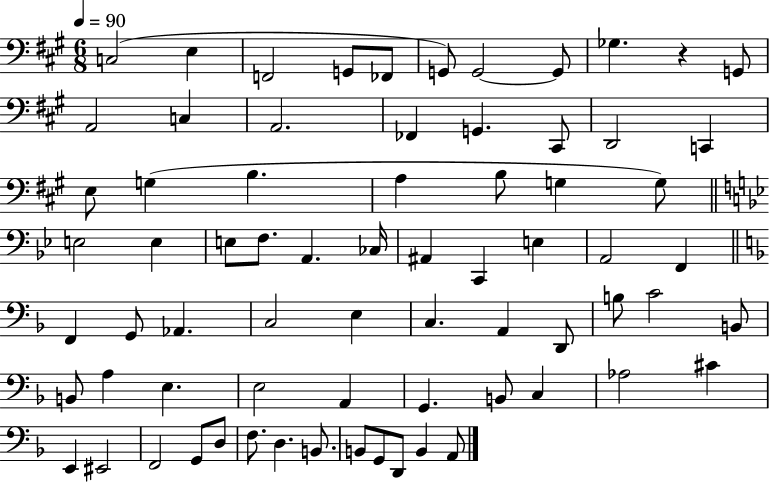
{
  \clef bass
  \numericTimeSignature
  \time 6/8
  \key a \major
  \tempo 4 = 90
  c2( e4 | f,2 g,8 fes,8 | g,8) g,2~ g,8 | ges4. r4 g,8 | \break a,2 c4 | a,2. | fes,4 g,4. cis,8 | d,2 c,4 | \break e8 g4( b4. | a4 b8 g4 g8) | \bar "||" \break \key bes \major e2 e4 | e8 f8. a,4. ces16 | ais,4 c,4 e4 | a,2 f,4 | \break \bar "||" \break \key f \major f,4 g,8 aes,4. | c2 e4 | c4. a,4 d,8 | b8 c'2 b,8 | \break b,8 a4 e4. | e2 a,4 | g,4. b,8 c4 | aes2 cis'4 | \break e,4 eis,2 | f,2 g,8 d8 | f8. d4. b,8. | b,8 g,8 d,8 b,4 a,8 | \break \bar "|."
}